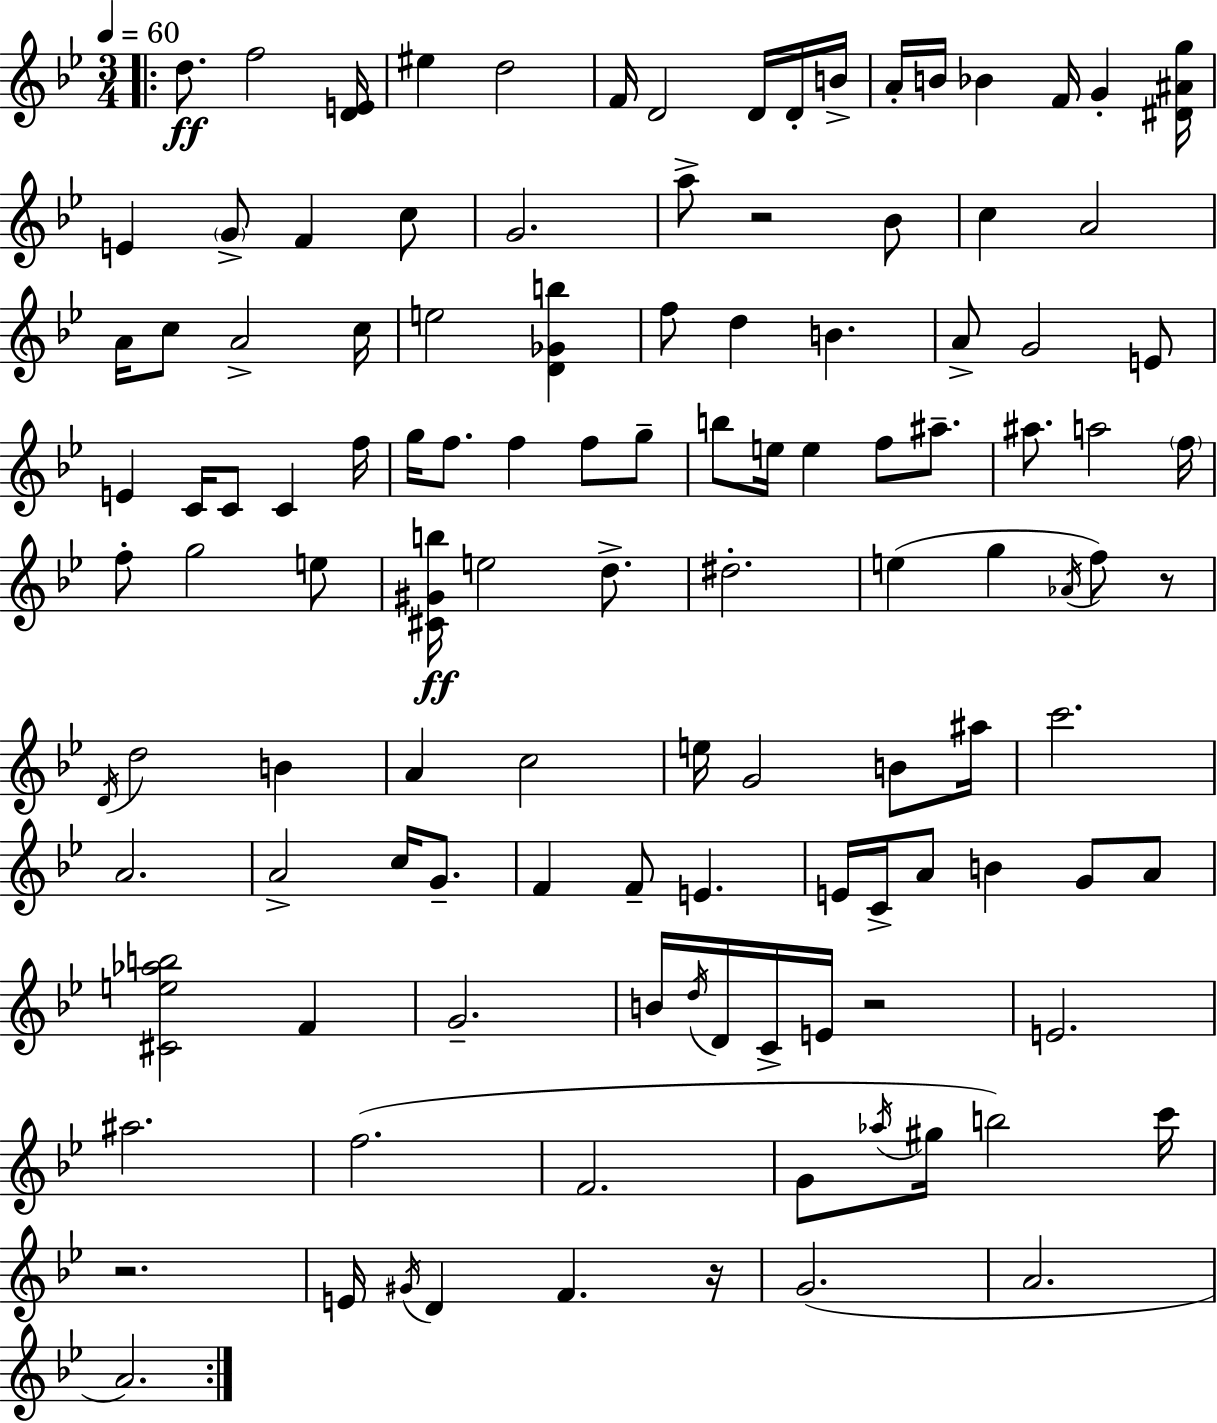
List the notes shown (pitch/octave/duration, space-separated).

D5/e. F5/h [D4,E4]/s E#5/q D5/h F4/s D4/h D4/s D4/s B4/s A4/s B4/s Bb4/q F4/s G4/q [D#4,A#4,G5]/s E4/q G4/e F4/q C5/e G4/h. A5/e R/h Bb4/e C5/q A4/h A4/s C5/e A4/h C5/s E5/h [D4,Gb4,B5]/q F5/e D5/q B4/q. A4/e G4/h E4/e E4/q C4/s C4/e C4/q F5/s G5/s F5/e. F5/q F5/e G5/e B5/e E5/s E5/q F5/e A#5/e. A#5/e. A5/h F5/s F5/e G5/h E5/e [C#4,G#4,B5]/s E5/h D5/e. D#5/h. E5/q G5/q {Ab4/s} F5/e R/e {D4/s} D5/h B4/q A4/q C5/h E5/s G4/h B4/e A#5/s C6/h. A4/h. A4/h C5/s G4/e. F4/q F4/e E4/q. E4/s C4/s A4/e B4/q G4/e A4/e [C#4,E5,Ab5,B5]/h F4/q G4/h. B4/s {D5/s} D4/s C4/s E4/s R/h E4/h. A#5/h. F5/h. F4/h. G4/e {Ab5/s} G#5/s B5/h C6/s R/h. E4/s {G#4/s} D4/q F4/q. R/s G4/h. A4/h. A4/h.